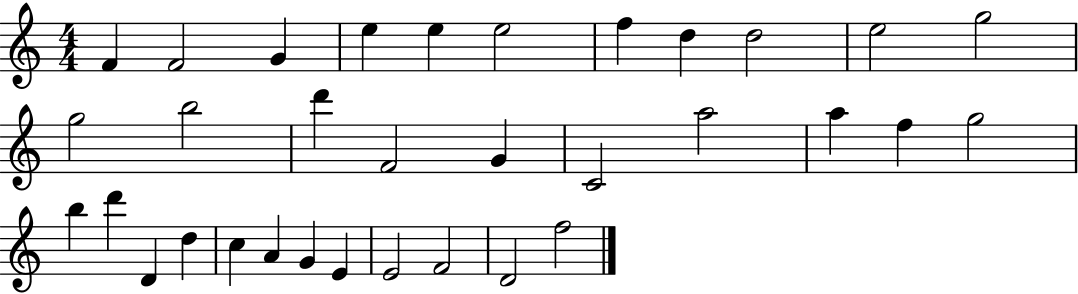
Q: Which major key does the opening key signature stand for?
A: C major